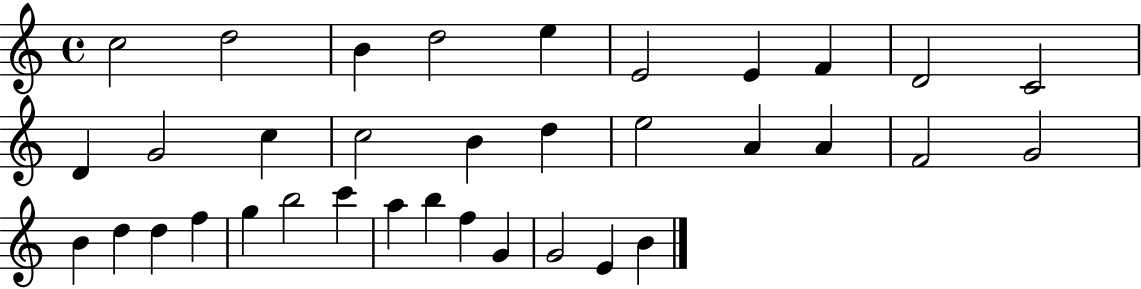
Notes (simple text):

C5/h D5/h B4/q D5/h E5/q E4/h E4/q F4/q D4/h C4/h D4/q G4/h C5/q C5/h B4/q D5/q E5/h A4/q A4/q F4/h G4/h B4/q D5/q D5/q F5/q G5/q B5/h C6/q A5/q B5/q F5/q G4/q G4/h E4/q B4/q